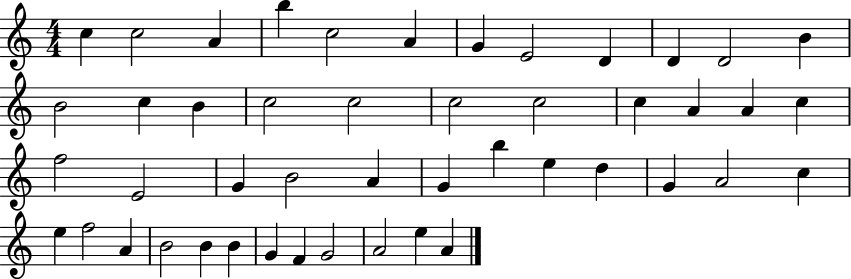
{
  \clef treble
  \numericTimeSignature
  \time 4/4
  \key c \major
  c''4 c''2 a'4 | b''4 c''2 a'4 | g'4 e'2 d'4 | d'4 d'2 b'4 | \break b'2 c''4 b'4 | c''2 c''2 | c''2 c''2 | c''4 a'4 a'4 c''4 | \break f''2 e'2 | g'4 b'2 a'4 | g'4 b''4 e''4 d''4 | g'4 a'2 c''4 | \break e''4 f''2 a'4 | b'2 b'4 b'4 | g'4 f'4 g'2 | a'2 e''4 a'4 | \break \bar "|."
}